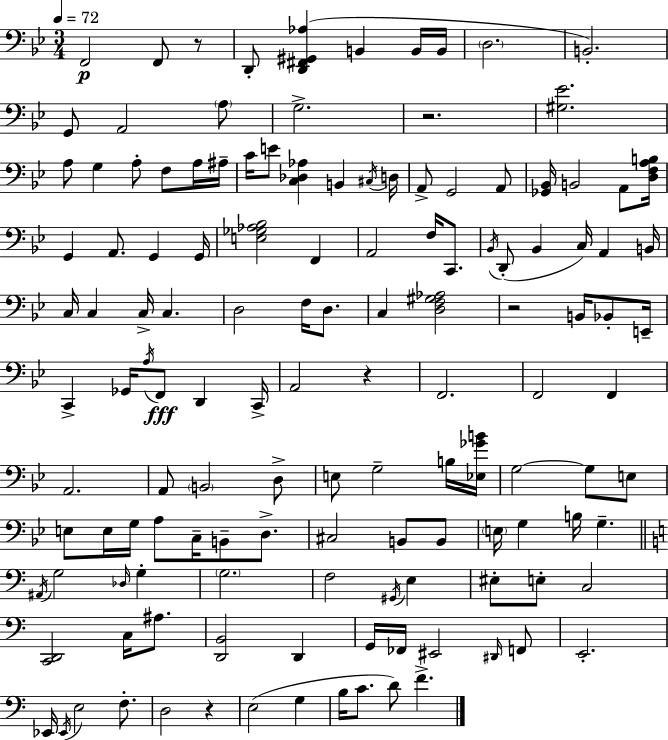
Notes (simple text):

F2/h F2/e R/e D2/e [D2,F#2,G#2,Ab3]/q B2/q B2/s B2/s D3/h. B2/h. G2/e A2/h A3/e G3/h. R/h. [G#3,Eb4]/h. A3/e G3/q A3/e F3/e A3/s A#3/s C4/s E4/e [C3,Db3,Ab3]/q B2/q {C#3/s} D3/s A2/e G2/h A2/e [Gb2,Bb2]/s B2/h A2/e [D3,F3,A3,B3]/s G2/q A2/e. G2/q G2/s [E3,Gb3,Ab3,Bb3]/h F2/q A2/h F3/s C2/e. {Bb2/s} D2/e Bb2/q C3/s A2/q B2/s C3/s C3/q C3/s C3/q. D3/h F3/s D3/e. C3/q [D3,F3,G#3,Ab3]/h R/h B2/s Bb2/e E2/s C2/q Gb2/s {A3/s} F2/e D2/q C2/s A2/h R/q F2/h. F2/h F2/q A2/h. A2/e B2/h D3/e E3/e G3/h B3/s [Eb3,Gb4,B4]/s G3/h G3/e E3/e E3/e E3/s G3/s A3/e C3/s B2/e D3/e. C#3/h B2/e B2/e E3/s G3/q B3/s G3/q. {A#2/s} G3/h {Db3/s} G3/q G3/h. F3/h {G#2/s} E3/q E#3/e E3/e C3/h [C2,D2]/h C3/s A#3/e. [D2,B2]/h D2/q G2/s Fb2/s E#2/h {D#2/s} F2/e E2/h. Eb2/s {Eb2/s} E3/h F3/e. D3/h R/q E3/h G3/q B3/s C4/e. D4/e F4/q.